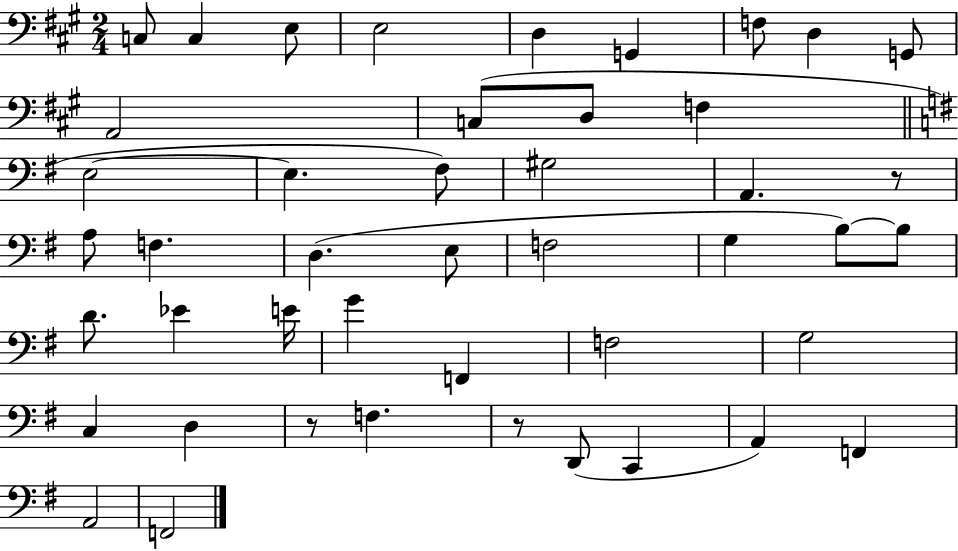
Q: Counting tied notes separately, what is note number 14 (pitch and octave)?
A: E3